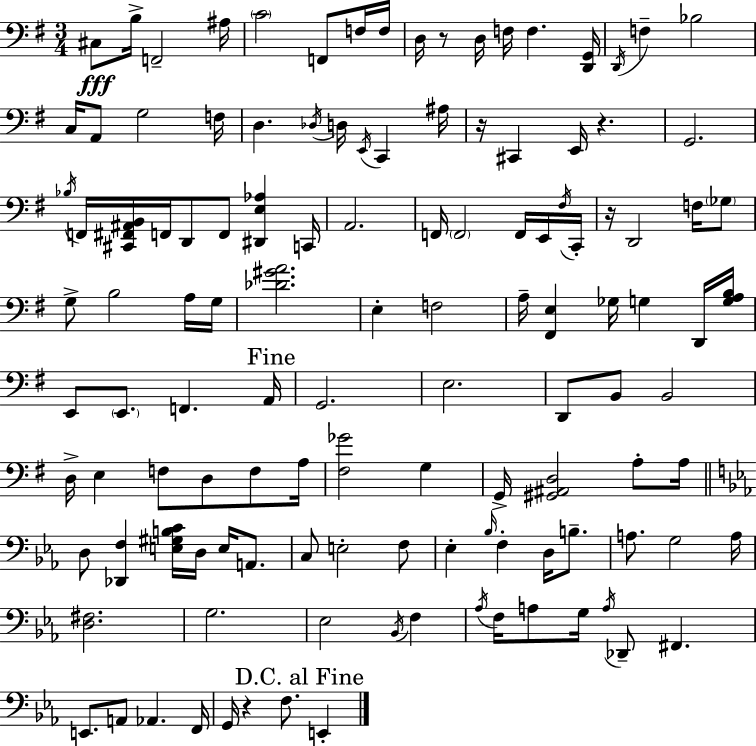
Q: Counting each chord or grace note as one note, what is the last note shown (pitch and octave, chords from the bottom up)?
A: E2